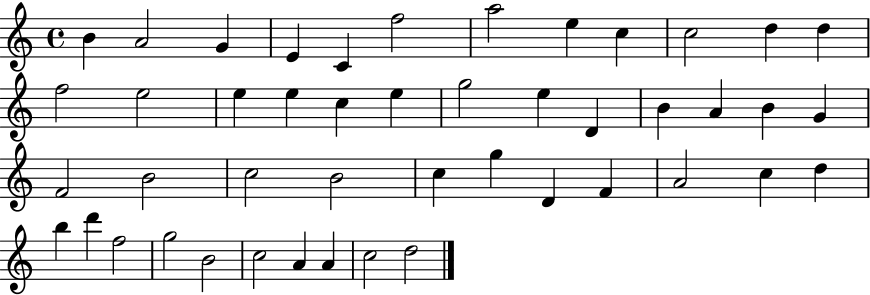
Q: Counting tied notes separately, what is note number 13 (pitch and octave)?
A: F5